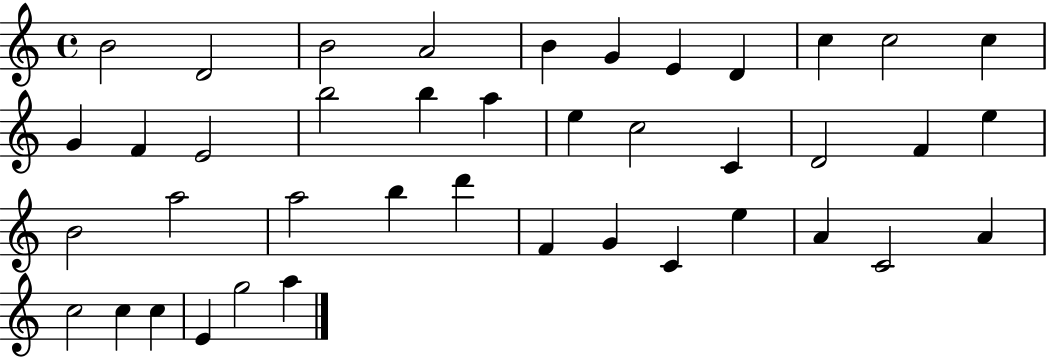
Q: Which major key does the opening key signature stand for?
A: C major